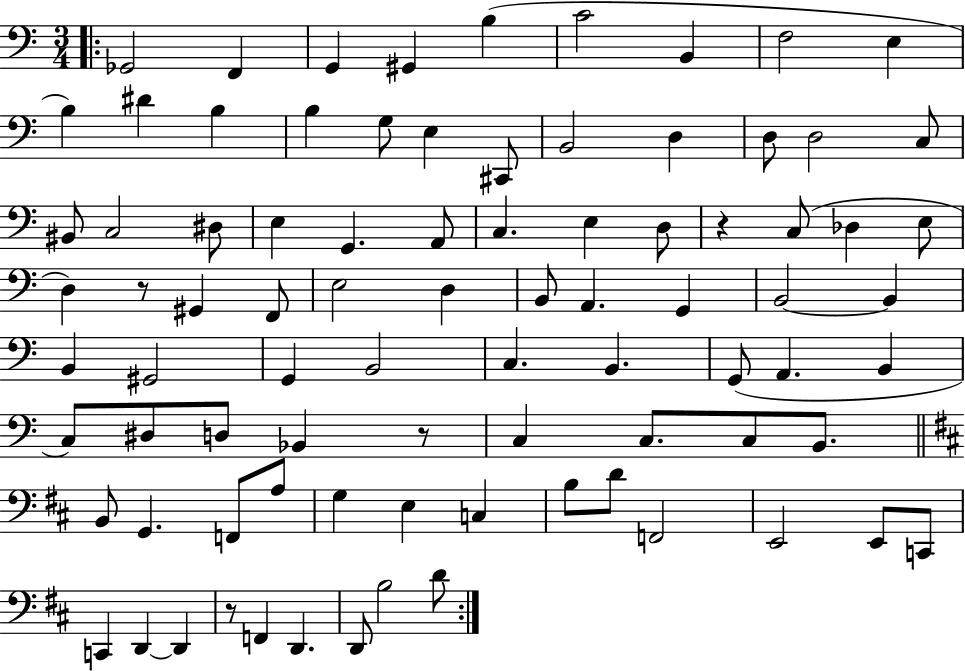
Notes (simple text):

Gb2/h F2/q G2/q G#2/q B3/q C4/h B2/q F3/h E3/q B3/q D#4/q B3/q B3/q G3/e E3/q C#2/e B2/h D3/q D3/e D3/h C3/e B#2/e C3/h D#3/e E3/q G2/q. A2/e C3/q. E3/q D3/e R/q C3/e Db3/q E3/e D3/q R/e G#2/q F2/e E3/h D3/q B2/e A2/q. G2/q B2/h B2/q B2/q G#2/h G2/q B2/h C3/q. B2/q. G2/e A2/q. B2/q C3/e D#3/e D3/e Bb2/q R/e C3/q C3/e. C3/e B2/e. B2/e G2/q. F2/e A3/e G3/q E3/q C3/q B3/e D4/e F2/h E2/h E2/e C2/e C2/q D2/q D2/q R/e F2/q D2/q. D2/e B3/h D4/e